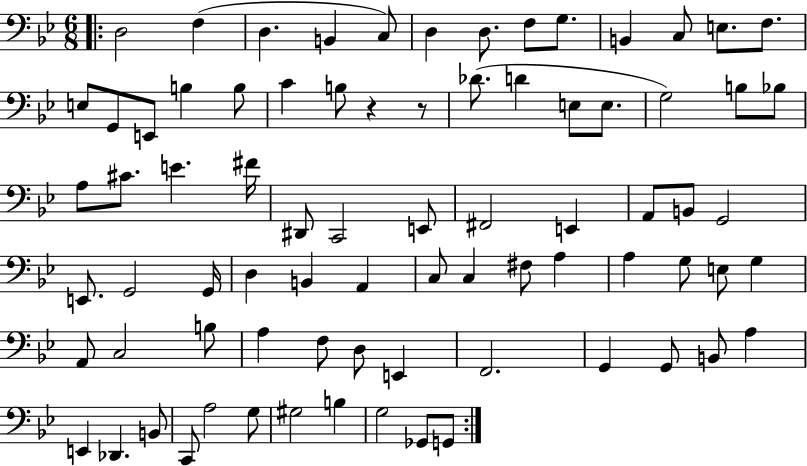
D3/h F3/q D3/q. B2/q C3/e D3/q D3/e. F3/e G3/e. B2/q C3/e E3/e. F3/e. E3/e G2/e E2/e B3/q B3/e C4/q B3/e R/q R/e Db4/e. D4/q E3/e E3/e. G3/h B3/e Bb3/e A3/e C#4/e. E4/q. F#4/s D#2/e C2/h E2/e F#2/h E2/q A2/e B2/e G2/h E2/e. G2/h G2/s D3/q B2/q A2/q C3/e C3/q F#3/e A3/q A3/q G3/e E3/e G3/q A2/e C3/h B3/e A3/q F3/e D3/e E2/q F2/h. G2/q G2/e B2/e A3/q E2/q Db2/q. B2/e C2/e A3/h G3/e G#3/h B3/q G3/h Gb2/e G2/e